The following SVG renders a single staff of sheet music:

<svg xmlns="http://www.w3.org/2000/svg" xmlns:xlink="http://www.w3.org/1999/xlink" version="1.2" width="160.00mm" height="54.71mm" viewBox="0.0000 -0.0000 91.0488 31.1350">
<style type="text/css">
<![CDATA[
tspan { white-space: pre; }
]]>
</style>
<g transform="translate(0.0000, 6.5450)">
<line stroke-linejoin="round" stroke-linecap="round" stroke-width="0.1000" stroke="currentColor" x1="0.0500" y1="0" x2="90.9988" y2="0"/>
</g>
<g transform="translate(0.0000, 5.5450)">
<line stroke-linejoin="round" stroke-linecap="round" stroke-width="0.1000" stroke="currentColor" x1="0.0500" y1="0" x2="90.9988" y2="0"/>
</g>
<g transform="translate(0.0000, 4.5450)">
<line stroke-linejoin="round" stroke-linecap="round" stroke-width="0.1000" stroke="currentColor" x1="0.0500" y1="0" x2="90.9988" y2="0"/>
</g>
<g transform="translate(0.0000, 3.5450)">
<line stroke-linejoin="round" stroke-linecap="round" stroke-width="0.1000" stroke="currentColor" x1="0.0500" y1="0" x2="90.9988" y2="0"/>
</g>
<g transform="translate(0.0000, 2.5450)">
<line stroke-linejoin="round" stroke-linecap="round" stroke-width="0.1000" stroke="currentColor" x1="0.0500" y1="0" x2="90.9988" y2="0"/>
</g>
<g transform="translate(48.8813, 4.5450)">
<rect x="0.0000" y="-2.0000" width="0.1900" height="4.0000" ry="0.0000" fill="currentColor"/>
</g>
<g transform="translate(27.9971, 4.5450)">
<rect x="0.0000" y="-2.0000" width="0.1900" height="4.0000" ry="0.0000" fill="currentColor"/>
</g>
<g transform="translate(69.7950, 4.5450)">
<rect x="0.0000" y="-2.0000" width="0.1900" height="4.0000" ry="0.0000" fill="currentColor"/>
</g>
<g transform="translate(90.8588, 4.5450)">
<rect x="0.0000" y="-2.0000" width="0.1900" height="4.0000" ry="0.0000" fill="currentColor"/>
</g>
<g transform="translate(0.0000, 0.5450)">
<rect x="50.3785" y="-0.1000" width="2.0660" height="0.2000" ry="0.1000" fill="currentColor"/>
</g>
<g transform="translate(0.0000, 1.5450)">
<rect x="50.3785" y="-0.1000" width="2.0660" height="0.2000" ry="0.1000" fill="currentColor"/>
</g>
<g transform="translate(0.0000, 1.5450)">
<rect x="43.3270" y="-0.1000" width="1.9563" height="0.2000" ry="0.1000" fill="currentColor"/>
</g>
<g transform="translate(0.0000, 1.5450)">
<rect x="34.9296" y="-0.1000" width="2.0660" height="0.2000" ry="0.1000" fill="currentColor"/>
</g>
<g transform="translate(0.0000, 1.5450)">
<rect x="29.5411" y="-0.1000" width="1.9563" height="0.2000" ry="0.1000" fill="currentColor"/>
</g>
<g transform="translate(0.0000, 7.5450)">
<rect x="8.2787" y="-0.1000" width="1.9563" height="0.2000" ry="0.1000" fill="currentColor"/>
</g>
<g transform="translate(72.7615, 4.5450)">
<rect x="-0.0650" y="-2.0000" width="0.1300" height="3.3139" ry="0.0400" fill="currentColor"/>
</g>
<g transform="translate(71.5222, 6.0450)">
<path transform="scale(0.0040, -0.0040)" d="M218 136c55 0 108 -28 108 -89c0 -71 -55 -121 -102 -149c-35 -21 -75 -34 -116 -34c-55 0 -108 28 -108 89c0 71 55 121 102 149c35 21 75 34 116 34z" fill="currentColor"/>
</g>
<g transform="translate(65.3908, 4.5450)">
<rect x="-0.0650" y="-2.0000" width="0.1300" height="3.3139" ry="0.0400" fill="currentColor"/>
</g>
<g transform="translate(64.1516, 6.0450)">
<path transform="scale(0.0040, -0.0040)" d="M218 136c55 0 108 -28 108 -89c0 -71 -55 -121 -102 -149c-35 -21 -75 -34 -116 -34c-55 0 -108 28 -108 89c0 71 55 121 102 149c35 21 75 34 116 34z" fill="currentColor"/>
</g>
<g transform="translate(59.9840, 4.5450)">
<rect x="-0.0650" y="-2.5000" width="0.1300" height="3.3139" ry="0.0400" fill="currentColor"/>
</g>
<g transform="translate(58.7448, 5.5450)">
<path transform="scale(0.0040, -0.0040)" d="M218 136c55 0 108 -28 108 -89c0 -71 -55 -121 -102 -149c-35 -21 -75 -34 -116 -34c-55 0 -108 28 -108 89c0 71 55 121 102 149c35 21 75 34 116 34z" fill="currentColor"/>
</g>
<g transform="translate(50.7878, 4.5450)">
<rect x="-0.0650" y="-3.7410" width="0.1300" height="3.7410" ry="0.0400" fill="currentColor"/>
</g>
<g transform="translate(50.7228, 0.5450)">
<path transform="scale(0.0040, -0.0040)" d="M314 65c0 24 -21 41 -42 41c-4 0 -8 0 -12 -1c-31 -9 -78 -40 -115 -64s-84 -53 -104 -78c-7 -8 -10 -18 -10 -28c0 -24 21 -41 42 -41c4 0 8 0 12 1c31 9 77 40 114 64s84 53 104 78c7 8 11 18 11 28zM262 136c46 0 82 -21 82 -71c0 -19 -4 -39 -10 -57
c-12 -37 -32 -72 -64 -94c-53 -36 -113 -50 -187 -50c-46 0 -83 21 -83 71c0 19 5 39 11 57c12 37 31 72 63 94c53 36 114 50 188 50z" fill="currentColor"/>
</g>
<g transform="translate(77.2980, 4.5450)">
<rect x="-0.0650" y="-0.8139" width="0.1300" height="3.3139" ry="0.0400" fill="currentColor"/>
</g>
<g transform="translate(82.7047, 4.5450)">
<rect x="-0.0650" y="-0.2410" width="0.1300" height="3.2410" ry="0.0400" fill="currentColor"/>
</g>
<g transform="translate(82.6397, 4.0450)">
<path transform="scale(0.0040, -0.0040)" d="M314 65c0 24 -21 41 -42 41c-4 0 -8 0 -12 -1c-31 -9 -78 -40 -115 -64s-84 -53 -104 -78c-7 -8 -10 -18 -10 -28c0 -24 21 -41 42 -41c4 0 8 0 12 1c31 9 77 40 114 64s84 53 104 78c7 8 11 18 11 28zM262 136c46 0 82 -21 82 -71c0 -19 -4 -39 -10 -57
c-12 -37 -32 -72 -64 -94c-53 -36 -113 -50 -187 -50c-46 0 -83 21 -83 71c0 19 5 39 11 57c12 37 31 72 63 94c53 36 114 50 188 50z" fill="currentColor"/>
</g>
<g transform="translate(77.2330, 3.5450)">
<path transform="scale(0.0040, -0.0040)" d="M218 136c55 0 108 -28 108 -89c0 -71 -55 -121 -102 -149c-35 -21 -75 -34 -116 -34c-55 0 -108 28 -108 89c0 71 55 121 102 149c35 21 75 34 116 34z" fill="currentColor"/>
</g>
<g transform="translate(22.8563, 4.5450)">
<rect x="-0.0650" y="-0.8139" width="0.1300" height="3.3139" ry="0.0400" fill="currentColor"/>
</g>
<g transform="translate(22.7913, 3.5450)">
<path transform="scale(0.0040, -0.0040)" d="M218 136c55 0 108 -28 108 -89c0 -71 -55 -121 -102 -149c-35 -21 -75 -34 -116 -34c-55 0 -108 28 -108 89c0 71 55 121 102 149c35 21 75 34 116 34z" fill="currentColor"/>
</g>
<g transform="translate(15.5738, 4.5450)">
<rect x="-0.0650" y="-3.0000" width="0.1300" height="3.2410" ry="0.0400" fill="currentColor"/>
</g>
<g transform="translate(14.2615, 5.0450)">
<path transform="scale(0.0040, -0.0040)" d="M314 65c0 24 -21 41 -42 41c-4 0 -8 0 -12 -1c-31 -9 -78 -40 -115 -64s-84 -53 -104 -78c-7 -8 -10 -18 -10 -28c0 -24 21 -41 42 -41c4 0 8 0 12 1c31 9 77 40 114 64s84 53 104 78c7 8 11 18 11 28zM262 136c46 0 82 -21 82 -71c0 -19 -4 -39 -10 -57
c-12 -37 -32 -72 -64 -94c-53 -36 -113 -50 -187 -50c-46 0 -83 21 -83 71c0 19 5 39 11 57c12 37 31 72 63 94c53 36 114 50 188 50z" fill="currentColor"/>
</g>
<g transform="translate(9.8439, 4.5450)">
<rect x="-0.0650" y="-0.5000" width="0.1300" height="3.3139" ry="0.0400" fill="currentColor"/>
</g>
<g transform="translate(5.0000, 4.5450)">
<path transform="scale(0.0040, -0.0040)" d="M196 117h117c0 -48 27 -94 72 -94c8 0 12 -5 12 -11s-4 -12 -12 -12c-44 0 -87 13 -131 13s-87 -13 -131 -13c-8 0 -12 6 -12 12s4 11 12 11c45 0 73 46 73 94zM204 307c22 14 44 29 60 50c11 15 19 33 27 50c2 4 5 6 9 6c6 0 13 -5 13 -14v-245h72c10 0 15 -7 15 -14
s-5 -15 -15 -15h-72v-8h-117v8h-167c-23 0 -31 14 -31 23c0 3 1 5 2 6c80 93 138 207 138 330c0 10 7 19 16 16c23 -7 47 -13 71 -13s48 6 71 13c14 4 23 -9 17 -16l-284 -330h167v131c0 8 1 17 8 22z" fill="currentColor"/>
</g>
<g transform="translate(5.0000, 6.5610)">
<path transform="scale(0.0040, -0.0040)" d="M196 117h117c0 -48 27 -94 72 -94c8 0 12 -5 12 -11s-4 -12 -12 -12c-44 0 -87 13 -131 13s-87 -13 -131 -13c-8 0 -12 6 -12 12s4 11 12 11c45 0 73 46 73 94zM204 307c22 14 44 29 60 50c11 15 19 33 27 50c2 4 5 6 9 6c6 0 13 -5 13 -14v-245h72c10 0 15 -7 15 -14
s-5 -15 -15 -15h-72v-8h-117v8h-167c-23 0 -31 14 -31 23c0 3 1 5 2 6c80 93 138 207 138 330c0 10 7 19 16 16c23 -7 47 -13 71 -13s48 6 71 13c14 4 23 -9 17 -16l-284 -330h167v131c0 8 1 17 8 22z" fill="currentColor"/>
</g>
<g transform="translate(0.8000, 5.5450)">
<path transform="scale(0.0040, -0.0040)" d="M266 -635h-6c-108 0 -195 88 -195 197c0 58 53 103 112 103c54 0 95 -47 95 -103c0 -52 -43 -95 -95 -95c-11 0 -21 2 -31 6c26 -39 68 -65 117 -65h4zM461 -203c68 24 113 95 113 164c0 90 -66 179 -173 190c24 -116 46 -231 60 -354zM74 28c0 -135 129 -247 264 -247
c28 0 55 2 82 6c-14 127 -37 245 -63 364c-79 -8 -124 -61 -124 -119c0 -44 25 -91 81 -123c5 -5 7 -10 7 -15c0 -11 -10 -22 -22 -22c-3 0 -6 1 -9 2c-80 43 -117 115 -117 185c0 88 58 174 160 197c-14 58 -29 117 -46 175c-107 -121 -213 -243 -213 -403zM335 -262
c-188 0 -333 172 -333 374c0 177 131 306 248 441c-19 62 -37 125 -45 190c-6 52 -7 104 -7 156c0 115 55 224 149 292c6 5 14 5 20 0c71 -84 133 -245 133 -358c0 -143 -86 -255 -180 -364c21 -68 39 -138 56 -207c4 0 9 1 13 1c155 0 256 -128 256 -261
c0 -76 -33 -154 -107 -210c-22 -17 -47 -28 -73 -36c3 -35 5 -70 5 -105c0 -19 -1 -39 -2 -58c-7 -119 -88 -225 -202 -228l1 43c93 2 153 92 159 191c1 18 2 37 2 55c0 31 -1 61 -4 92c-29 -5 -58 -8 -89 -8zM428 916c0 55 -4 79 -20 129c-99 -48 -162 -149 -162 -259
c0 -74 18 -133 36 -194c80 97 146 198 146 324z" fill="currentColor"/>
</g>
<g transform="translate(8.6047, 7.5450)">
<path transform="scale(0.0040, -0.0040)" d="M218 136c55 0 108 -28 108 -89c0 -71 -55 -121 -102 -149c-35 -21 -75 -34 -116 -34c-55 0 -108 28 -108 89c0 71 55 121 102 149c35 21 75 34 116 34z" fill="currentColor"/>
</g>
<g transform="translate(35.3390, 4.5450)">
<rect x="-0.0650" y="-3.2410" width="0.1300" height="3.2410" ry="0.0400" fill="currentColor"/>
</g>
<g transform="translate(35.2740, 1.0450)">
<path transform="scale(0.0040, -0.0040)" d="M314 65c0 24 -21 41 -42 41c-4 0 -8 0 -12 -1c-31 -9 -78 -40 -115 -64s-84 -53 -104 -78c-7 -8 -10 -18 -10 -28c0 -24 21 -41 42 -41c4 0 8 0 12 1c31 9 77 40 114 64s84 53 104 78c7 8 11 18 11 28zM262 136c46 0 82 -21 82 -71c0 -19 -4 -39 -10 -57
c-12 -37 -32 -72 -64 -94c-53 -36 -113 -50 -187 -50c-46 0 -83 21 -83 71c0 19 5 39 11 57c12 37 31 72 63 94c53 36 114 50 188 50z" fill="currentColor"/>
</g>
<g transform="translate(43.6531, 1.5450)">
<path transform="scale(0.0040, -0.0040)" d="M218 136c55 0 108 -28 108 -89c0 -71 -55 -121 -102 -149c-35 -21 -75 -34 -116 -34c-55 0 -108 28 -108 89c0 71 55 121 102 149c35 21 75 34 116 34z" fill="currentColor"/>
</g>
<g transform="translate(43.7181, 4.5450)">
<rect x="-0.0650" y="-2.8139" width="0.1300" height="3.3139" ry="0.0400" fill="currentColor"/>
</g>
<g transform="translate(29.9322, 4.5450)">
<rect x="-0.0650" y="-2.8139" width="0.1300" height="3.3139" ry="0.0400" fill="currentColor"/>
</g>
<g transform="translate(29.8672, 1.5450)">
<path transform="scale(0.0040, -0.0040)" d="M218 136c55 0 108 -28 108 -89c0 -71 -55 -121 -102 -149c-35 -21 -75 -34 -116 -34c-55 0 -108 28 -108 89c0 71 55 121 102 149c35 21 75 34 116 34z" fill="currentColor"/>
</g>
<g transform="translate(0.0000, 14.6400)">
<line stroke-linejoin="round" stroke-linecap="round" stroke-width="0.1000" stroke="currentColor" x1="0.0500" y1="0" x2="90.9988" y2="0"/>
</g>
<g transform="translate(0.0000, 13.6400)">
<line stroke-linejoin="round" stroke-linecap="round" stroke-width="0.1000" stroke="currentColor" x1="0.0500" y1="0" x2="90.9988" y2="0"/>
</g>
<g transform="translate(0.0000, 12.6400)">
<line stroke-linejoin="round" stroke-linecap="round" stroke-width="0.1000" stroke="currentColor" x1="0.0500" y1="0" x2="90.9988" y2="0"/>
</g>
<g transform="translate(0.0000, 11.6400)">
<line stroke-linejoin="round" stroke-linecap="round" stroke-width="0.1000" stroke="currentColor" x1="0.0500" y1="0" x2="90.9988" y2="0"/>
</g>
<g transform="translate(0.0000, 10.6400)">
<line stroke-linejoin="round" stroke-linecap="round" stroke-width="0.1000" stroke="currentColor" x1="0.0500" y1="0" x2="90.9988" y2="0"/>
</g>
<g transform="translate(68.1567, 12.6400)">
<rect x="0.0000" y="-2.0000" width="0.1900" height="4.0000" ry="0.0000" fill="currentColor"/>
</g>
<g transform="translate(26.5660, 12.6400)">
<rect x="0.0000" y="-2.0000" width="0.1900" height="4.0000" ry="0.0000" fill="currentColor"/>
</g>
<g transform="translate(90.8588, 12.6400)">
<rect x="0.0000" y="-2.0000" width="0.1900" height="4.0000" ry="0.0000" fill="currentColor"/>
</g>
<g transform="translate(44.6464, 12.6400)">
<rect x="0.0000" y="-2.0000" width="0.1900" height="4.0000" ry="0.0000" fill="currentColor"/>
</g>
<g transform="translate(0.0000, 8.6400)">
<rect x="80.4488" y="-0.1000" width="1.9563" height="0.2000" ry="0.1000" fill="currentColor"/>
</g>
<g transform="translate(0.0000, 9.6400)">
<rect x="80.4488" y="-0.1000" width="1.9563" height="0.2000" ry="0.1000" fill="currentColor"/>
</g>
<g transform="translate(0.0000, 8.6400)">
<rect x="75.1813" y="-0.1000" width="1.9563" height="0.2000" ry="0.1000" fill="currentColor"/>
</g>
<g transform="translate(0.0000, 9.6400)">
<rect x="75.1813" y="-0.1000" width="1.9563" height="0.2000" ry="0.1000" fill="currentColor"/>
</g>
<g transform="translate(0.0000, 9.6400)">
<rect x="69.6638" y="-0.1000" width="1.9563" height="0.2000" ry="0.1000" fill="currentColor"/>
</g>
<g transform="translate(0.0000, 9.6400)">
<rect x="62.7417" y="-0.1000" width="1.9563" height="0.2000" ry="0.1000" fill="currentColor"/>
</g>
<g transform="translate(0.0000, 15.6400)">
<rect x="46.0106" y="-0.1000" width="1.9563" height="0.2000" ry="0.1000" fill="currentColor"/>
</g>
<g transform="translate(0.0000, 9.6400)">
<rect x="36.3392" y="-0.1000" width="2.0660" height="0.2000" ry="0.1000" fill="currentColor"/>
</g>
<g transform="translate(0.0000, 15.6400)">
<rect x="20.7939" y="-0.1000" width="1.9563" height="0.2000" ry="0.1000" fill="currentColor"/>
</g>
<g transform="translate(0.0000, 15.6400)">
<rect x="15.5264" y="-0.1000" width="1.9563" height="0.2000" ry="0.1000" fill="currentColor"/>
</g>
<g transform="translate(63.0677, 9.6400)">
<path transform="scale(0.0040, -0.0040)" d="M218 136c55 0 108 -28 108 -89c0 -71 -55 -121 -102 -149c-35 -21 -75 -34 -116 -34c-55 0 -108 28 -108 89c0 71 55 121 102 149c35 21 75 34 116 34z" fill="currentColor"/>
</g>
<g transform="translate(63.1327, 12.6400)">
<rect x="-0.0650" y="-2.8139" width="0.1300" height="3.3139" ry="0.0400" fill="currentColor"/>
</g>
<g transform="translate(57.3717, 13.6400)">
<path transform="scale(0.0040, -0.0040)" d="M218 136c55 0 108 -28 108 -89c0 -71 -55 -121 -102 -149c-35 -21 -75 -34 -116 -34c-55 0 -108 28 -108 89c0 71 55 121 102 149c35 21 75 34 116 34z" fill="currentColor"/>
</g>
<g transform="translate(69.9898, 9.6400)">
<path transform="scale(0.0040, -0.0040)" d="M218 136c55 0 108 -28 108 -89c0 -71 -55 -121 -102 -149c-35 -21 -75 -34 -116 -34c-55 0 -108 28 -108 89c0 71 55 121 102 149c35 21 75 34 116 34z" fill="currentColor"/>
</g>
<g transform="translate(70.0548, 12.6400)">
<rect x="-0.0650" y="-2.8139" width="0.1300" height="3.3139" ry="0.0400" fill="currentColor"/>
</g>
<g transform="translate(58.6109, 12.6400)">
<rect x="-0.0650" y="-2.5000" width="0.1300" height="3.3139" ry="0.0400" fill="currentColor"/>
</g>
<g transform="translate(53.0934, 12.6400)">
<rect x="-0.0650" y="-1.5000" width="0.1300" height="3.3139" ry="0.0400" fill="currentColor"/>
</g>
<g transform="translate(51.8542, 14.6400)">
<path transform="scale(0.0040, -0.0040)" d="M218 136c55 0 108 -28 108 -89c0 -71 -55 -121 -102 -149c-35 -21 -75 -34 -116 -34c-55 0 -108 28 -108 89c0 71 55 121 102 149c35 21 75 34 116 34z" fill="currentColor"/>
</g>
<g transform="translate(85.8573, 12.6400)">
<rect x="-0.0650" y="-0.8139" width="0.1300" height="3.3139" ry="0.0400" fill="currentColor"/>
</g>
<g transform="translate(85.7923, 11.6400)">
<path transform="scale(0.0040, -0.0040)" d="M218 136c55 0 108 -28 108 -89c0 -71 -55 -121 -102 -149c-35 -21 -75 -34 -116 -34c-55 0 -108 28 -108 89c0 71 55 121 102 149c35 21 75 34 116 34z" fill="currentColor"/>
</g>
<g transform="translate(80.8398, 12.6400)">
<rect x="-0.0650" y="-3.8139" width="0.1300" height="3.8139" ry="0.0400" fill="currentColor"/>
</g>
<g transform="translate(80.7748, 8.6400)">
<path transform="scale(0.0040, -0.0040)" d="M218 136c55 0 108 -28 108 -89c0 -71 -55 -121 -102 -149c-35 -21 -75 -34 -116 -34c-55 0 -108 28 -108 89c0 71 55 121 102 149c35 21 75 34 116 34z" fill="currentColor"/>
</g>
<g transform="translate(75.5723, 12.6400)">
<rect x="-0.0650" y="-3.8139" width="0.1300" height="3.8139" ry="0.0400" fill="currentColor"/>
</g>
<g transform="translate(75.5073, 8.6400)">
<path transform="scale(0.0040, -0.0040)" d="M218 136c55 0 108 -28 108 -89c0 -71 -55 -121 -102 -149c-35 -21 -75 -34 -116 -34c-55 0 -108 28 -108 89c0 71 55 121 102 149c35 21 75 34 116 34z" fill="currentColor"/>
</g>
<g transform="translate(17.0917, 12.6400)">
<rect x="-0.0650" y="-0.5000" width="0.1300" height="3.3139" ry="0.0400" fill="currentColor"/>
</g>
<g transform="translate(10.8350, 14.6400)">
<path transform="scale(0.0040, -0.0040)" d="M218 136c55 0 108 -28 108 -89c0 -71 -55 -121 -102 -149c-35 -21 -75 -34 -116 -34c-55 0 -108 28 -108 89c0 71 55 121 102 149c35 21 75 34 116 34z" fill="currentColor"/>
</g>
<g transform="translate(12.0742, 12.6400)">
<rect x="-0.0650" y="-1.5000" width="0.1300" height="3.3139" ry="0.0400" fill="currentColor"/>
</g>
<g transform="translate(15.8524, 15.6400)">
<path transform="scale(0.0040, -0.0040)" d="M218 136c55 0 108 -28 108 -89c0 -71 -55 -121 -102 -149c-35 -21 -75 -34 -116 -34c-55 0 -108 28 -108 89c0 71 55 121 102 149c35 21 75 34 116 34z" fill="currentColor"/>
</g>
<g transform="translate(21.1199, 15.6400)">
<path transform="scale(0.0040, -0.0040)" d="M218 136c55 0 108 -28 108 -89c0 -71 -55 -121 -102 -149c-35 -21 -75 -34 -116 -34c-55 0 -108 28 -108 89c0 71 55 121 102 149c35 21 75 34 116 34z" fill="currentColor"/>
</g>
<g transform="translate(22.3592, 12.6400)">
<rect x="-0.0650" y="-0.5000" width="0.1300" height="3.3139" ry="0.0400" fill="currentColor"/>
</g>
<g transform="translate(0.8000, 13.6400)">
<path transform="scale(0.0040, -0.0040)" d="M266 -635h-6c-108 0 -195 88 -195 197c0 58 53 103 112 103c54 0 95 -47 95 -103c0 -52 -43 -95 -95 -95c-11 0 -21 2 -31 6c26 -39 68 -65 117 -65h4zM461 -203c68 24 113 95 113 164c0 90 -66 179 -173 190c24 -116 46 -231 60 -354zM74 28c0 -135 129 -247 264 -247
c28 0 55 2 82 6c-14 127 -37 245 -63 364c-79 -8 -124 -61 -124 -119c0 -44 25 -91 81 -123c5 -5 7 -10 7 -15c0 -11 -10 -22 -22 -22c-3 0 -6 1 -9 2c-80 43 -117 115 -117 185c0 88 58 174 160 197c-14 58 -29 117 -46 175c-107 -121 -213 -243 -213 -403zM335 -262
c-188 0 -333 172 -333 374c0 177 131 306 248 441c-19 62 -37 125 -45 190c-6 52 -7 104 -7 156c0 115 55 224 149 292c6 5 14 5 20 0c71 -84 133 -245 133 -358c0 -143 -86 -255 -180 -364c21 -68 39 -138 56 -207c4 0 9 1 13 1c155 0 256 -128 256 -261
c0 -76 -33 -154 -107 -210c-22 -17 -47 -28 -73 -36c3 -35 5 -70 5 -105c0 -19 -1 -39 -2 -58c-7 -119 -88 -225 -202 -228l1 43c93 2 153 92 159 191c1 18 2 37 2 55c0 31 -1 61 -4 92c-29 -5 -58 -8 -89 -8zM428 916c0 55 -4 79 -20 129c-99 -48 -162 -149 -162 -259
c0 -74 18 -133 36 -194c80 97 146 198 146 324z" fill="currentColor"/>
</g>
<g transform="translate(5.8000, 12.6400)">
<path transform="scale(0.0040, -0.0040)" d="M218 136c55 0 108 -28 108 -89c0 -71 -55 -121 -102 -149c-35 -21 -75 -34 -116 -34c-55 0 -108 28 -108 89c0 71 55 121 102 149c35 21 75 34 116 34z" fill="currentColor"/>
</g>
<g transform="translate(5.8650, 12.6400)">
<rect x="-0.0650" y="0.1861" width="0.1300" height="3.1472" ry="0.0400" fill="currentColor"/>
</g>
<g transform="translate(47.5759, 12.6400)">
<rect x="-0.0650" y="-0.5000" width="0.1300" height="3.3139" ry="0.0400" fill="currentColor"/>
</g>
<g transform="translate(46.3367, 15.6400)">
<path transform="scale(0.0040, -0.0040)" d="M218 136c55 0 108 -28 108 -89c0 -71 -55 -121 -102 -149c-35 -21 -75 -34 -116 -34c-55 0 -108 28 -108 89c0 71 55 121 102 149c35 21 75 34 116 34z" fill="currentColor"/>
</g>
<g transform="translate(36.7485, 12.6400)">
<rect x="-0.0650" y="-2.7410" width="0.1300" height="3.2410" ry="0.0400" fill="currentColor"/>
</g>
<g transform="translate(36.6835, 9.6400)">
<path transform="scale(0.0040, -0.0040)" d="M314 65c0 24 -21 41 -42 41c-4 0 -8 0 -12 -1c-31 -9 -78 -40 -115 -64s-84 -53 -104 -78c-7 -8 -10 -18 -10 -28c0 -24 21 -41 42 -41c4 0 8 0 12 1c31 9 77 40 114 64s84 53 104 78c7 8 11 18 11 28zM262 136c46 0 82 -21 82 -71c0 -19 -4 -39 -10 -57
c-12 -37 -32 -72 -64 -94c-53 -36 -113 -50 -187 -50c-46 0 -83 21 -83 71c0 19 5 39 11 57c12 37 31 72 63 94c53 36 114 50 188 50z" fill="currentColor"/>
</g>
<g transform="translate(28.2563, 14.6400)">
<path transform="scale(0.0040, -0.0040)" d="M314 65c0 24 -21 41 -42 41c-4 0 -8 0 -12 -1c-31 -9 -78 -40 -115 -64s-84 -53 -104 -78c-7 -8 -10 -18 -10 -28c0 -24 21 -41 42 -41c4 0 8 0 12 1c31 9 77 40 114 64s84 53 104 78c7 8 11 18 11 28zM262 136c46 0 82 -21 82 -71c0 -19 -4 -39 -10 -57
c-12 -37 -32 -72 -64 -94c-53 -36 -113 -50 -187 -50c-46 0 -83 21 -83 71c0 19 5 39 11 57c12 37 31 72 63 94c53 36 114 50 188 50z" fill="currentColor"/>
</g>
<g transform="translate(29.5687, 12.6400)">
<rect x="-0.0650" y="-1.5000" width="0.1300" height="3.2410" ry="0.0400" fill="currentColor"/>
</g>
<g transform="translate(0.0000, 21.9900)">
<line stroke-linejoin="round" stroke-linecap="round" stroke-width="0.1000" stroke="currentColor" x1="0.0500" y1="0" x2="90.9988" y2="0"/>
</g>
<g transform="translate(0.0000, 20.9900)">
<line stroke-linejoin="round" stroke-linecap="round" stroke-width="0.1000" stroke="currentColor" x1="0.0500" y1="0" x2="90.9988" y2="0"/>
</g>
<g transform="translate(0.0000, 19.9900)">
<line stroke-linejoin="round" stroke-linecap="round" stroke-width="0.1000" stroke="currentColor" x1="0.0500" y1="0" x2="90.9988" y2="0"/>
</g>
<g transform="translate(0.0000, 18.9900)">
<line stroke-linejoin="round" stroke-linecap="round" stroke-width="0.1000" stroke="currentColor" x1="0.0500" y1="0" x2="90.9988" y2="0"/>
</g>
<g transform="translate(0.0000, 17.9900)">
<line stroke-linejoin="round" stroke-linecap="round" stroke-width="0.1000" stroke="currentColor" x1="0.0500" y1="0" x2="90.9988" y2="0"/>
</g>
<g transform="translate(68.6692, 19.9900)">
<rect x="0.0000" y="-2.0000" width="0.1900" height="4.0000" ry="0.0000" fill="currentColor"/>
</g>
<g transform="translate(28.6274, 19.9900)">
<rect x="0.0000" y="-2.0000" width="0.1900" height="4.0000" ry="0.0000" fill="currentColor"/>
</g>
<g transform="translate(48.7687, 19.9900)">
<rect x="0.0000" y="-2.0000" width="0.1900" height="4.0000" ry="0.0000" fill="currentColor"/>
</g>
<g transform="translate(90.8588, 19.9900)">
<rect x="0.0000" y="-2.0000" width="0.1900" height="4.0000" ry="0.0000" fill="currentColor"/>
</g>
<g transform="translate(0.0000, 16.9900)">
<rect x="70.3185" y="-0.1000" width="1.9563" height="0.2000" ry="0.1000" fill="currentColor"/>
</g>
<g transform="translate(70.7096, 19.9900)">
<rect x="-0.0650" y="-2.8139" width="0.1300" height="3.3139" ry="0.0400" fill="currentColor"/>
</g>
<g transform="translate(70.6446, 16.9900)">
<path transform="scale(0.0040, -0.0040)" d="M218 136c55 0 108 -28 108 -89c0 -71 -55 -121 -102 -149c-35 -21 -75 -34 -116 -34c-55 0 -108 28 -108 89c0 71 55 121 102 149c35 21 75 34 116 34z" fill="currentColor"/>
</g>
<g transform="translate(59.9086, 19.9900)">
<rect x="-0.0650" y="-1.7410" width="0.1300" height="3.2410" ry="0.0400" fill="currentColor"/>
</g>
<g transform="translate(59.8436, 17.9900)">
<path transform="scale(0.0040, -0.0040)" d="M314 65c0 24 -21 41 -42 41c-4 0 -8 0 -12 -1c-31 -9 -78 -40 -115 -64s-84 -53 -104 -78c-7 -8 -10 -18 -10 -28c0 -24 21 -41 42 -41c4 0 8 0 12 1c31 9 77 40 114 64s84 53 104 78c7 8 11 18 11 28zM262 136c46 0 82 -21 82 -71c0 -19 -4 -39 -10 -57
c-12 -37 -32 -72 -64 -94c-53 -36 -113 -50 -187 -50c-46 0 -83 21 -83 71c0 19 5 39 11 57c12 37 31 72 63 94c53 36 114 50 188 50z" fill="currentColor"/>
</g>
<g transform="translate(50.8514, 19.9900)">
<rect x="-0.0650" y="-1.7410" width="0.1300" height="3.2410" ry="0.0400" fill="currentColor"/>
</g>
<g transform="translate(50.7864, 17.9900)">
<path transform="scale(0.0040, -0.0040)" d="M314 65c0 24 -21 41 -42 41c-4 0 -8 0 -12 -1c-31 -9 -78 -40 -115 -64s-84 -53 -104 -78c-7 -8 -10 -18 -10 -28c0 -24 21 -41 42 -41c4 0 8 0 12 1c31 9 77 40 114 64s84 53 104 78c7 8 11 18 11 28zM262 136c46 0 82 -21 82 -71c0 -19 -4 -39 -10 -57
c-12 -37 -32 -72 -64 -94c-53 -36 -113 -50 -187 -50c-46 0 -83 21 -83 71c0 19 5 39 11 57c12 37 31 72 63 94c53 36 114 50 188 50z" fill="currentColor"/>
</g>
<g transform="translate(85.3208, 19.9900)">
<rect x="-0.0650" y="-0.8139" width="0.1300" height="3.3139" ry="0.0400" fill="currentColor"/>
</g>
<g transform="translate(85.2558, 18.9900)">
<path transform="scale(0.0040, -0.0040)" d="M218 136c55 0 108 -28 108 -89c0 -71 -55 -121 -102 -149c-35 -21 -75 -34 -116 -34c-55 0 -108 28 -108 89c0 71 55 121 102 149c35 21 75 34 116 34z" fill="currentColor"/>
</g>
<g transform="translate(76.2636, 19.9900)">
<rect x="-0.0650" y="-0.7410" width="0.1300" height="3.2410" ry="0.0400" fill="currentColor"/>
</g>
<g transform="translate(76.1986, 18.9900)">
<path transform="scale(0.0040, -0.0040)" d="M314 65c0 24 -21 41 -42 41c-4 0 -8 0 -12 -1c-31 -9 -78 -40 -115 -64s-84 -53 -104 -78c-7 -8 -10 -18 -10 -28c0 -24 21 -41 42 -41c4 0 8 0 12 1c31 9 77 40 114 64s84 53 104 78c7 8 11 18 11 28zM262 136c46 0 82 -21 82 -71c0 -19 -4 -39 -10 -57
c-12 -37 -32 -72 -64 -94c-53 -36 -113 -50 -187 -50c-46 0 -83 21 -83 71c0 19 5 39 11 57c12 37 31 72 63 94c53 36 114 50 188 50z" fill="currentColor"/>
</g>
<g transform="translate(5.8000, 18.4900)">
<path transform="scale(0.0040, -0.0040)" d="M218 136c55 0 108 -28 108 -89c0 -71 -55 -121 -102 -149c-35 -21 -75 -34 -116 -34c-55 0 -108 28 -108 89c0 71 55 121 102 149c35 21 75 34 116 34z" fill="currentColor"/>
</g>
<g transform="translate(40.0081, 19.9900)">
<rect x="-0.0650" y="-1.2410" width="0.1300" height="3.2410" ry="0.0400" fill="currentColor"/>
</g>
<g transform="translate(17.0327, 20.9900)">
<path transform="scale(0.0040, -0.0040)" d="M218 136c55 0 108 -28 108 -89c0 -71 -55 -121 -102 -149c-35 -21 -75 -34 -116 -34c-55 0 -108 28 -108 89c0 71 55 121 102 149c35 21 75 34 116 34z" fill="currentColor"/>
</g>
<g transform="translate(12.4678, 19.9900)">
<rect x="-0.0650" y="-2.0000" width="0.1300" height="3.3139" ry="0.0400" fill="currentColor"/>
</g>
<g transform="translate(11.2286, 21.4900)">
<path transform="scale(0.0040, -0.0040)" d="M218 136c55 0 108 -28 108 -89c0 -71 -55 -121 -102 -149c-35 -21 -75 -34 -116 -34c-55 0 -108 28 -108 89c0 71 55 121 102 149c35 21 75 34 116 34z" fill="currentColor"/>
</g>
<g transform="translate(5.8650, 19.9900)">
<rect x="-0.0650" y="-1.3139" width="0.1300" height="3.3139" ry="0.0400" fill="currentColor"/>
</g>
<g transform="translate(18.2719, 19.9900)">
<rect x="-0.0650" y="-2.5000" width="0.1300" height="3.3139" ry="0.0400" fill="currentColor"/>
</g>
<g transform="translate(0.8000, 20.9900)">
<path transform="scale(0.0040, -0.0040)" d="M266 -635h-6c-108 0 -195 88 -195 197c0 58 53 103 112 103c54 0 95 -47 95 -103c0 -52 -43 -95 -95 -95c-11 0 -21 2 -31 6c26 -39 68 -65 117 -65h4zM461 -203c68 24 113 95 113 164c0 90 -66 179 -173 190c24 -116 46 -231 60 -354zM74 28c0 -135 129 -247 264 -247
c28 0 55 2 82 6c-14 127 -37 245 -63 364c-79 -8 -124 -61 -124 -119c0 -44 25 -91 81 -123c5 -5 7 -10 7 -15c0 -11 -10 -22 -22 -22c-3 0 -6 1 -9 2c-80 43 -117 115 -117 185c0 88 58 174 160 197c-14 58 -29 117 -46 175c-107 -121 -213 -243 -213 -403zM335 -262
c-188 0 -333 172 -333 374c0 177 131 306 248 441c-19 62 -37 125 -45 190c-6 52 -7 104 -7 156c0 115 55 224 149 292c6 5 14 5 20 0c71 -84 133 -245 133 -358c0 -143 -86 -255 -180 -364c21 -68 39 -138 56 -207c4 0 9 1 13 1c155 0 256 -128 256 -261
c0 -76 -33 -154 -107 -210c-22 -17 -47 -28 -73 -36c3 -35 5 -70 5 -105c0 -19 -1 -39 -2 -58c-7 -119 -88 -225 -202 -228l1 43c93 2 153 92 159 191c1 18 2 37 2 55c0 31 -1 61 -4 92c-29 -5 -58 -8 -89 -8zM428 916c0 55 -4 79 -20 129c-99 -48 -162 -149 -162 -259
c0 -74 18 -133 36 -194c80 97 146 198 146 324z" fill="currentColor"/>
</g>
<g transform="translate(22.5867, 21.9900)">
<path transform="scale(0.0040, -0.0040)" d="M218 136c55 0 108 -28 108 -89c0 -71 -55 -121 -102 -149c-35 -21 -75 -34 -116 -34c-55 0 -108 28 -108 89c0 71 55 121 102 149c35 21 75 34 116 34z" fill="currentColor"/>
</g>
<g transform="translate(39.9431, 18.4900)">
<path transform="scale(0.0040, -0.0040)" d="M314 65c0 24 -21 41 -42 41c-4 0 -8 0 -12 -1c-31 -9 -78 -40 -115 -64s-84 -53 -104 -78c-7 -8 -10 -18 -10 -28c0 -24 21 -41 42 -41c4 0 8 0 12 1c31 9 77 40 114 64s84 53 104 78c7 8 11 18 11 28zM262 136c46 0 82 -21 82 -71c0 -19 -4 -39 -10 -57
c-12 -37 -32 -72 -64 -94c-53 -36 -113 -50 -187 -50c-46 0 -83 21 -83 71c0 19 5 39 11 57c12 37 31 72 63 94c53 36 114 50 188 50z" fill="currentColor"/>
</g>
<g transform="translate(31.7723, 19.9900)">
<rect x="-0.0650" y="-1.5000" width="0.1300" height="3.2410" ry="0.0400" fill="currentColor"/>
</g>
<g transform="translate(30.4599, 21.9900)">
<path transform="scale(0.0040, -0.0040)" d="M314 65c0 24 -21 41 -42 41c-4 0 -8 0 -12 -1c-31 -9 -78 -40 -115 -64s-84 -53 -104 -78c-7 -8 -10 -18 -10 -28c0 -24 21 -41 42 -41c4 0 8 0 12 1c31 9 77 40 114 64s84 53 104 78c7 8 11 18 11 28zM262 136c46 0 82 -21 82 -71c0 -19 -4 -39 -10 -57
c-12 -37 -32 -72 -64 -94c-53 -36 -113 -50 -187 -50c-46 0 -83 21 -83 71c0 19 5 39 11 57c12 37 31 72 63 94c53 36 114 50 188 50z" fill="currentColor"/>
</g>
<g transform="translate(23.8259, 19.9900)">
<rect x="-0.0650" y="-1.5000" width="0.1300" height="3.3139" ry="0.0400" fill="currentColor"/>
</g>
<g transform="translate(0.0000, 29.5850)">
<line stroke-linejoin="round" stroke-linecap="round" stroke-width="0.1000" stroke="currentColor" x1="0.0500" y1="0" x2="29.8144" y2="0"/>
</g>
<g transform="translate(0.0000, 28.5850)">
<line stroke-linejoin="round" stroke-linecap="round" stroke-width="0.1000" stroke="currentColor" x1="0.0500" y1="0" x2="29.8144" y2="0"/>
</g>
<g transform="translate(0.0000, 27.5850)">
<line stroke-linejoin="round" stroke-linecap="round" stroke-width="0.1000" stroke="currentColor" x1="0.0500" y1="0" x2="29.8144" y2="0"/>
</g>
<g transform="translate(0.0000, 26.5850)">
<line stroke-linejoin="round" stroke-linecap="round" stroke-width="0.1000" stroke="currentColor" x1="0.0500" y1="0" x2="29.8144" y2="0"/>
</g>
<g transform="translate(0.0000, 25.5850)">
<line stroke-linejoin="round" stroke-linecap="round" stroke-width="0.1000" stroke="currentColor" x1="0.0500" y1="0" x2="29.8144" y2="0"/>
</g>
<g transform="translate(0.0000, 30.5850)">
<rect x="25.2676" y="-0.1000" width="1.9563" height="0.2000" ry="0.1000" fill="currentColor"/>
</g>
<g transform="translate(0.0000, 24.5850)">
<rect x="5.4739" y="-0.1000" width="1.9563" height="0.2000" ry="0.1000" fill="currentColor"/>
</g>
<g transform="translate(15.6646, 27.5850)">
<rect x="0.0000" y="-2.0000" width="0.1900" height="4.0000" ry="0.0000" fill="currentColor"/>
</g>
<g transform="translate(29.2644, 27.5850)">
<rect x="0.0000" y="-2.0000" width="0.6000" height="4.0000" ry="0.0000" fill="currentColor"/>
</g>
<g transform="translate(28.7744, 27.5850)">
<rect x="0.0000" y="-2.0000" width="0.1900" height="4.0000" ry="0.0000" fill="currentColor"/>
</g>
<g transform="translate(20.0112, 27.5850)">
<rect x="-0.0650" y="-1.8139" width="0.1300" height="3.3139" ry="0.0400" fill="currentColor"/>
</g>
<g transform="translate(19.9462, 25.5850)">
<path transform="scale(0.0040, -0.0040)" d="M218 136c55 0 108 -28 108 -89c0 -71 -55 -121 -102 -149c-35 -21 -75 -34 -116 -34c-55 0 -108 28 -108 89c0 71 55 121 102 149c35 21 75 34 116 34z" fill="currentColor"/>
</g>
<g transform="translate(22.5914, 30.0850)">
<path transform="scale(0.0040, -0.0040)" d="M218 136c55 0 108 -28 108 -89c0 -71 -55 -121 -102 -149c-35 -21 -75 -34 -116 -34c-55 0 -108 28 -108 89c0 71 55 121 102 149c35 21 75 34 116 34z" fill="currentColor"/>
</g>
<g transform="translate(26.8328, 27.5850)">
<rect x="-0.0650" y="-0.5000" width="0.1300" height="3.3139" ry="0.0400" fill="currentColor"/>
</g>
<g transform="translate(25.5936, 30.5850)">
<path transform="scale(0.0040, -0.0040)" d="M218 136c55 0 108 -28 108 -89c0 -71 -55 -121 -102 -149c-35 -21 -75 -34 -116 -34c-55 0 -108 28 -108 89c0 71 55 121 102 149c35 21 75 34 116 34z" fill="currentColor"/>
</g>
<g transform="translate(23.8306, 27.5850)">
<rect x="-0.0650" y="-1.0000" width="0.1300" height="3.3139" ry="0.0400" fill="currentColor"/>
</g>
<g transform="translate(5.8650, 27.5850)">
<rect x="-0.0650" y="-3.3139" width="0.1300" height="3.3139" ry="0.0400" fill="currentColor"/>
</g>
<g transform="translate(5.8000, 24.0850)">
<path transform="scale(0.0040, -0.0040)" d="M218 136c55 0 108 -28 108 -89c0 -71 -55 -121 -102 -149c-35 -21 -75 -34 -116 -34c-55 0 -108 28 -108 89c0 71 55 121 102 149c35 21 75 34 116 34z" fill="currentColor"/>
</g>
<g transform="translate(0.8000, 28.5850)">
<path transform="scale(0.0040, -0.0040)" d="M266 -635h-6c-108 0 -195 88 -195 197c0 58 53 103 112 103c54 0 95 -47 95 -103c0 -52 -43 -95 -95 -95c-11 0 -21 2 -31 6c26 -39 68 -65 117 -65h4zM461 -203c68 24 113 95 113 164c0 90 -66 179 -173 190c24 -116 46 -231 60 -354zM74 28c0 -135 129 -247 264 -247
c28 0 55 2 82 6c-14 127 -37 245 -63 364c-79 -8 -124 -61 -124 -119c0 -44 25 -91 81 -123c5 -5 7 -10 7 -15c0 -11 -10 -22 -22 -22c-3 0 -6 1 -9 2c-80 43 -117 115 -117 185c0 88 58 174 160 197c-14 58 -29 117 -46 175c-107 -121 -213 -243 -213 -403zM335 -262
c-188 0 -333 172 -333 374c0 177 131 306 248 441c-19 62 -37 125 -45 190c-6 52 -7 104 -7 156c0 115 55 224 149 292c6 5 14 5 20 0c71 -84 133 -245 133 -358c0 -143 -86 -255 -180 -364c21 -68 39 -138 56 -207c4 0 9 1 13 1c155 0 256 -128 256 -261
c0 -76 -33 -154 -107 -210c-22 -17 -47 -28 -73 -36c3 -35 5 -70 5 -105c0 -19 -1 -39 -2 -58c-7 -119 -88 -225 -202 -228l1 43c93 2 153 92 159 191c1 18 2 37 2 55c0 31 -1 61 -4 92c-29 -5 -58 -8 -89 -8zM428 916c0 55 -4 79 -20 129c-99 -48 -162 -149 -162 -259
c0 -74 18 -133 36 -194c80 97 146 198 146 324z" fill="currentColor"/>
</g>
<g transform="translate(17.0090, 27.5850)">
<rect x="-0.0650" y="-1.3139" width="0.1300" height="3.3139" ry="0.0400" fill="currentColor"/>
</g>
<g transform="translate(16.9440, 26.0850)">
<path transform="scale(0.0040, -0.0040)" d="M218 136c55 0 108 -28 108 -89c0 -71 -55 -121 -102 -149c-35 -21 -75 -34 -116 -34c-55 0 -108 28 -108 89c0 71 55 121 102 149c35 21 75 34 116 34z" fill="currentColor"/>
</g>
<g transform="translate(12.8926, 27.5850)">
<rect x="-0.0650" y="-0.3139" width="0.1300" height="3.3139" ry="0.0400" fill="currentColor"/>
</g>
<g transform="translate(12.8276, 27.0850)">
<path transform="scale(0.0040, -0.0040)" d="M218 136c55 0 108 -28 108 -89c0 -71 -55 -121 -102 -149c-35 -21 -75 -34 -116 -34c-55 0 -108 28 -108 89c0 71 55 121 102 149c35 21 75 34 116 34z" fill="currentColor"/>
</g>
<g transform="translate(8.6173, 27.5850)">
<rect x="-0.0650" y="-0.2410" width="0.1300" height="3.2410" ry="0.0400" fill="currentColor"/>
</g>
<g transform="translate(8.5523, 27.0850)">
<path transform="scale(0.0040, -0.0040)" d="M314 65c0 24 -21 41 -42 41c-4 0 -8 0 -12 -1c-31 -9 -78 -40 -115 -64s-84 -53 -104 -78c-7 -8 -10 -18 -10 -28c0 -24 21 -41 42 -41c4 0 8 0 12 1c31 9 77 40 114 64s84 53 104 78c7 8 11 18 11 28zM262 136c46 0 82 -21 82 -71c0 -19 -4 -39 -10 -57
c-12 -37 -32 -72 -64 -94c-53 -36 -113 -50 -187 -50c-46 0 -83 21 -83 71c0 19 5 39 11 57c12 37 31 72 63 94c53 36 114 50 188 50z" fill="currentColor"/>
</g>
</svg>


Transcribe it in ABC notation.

X:1
T:
M:4/4
L:1/8
K:C
C2 A4 d2 | a2 b4 a2 | c'4 G2 F2 | F2 d2 c4 |
B2 E2 C2 C2 | E4 a4 | C2 E2 G2 a2 | a2 c'2 c'2 d2 |
e2 F2 G2 E2 | E4 e4 | f4 f4 | a2 d4 d2 |
b2 c4 c2 | e2 f2 D2 C2 |]